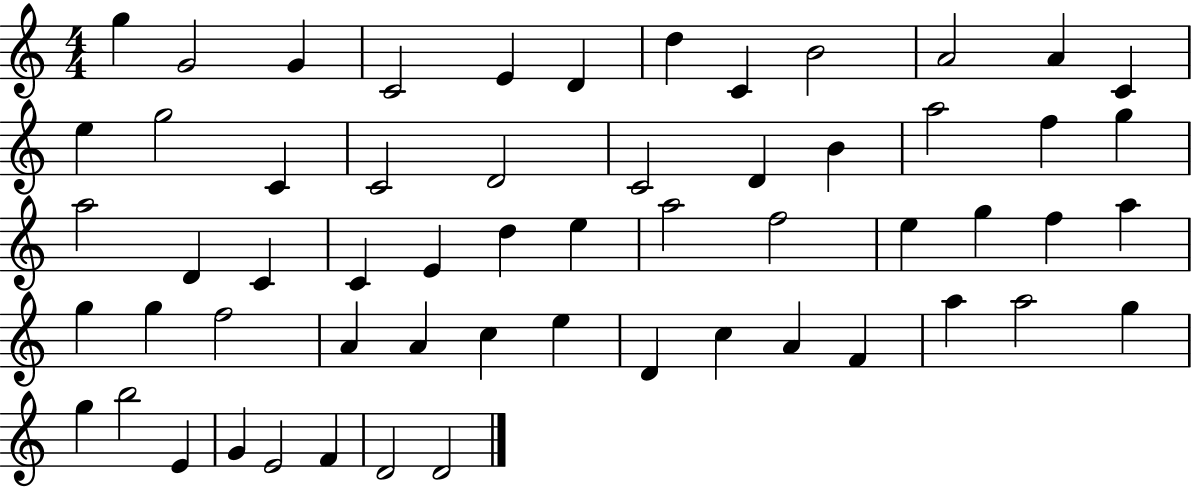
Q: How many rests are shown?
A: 0